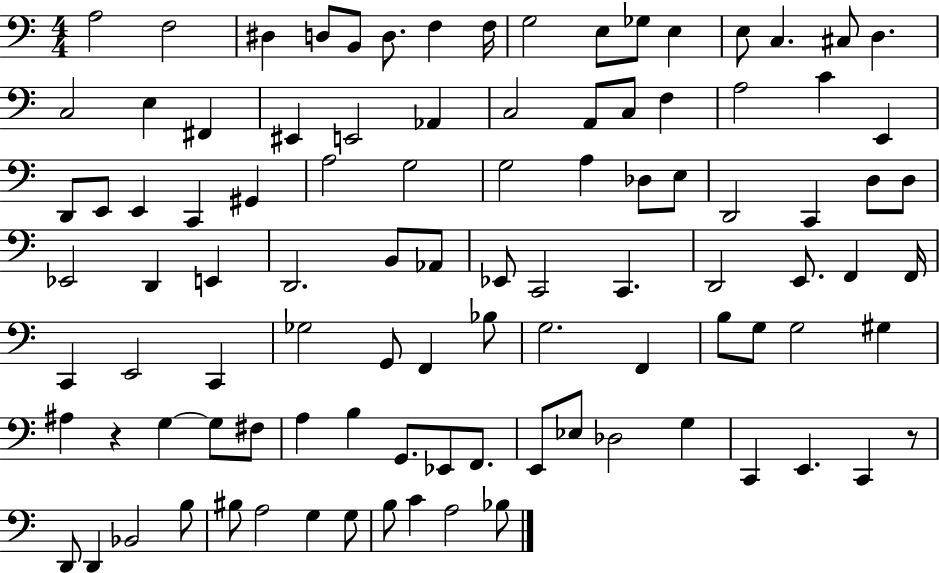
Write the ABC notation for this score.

X:1
T:
M:4/4
L:1/8
K:C clef=bass
A,4 F,4 | ^D,2 =D, B,, =D,3/2 F,2 F,/2 | G,4 E, _G, E,2 | E, C,3 ^C, D,3 |
C,4 E,2 ^F,,2 | ^E,,2 =E,,4 _A,,2 | C,4 A,, C, F,2 | A,4 C2 E,,2 |
D,, E,, E,,2 C,,2 ^G,,2 | A,4 G,4 | G,4 A,2 _D, E, | D,,4 C,,2 D, D, |
_E,,4 D,,2 =E,,2 | D,,6 B,, _A,, | _E,, C,,4 C,,3 | D,,4 E,,3/2 F,,2 F,,/2 |
C,,2 E,,4 C,,2 | _G,4 =G,, F,,2 _B, | G,6 F,,2 | B, G, G,4 ^G,2 |
^A,2 z2 G,2- G, ^F, | A,2 B,2 G,,3/2 _E,, F,,3/2 | E,, _E, _D,4 G,2 | C,,2 E,,3 C,,2 z |
D,, D,,2 _B,,4 =B, | ^B, A,4 G,2 G, | B, C2 A,4 _B, |]